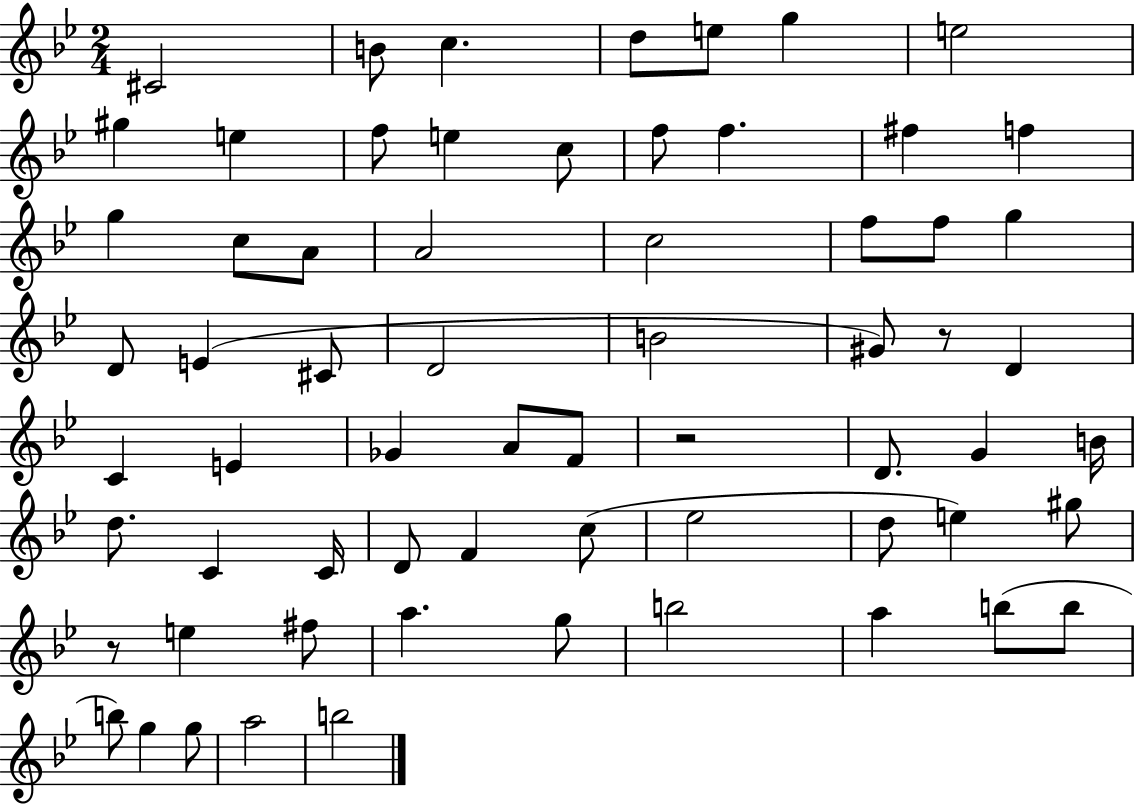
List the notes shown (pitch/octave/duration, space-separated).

C#4/h B4/e C5/q. D5/e E5/e G5/q E5/h G#5/q E5/q F5/e E5/q C5/e F5/e F5/q. F#5/q F5/q G5/q C5/e A4/e A4/h C5/h F5/e F5/e G5/q D4/e E4/q C#4/e D4/h B4/h G#4/e R/e D4/q C4/q E4/q Gb4/q A4/e F4/e R/h D4/e. G4/q B4/s D5/e. C4/q C4/s D4/e F4/q C5/e Eb5/h D5/e E5/q G#5/e R/e E5/q F#5/e A5/q. G5/e B5/h A5/q B5/e B5/e B5/e G5/q G5/e A5/h B5/h